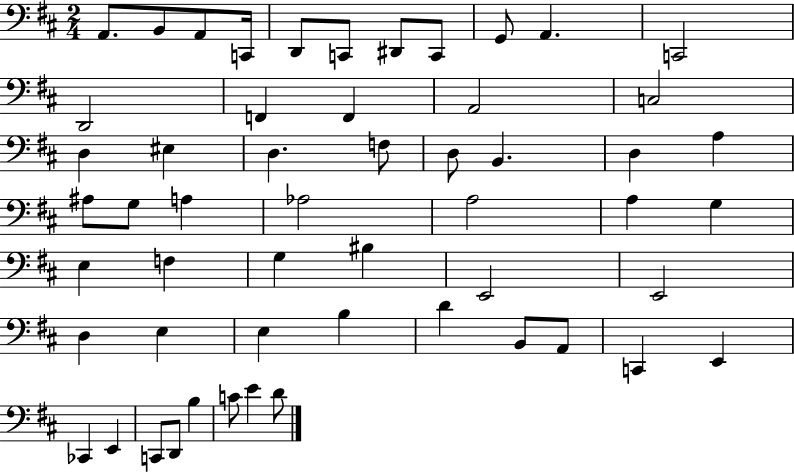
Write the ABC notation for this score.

X:1
T:
M:2/4
L:1/8
K:D clef=bass
A,,3/2 B,, A,, =C,,/2 | D,, =C,, ^D,, =C,, | G,, A,,3 | =C,,4 |
D,,4 | =F,,2 =F,,2 | A,,4 | =C,4 |
D,2 ^E,2 | D,3 =F, | D, B,,3 | D,2 A,2 |
^A, G, =A,2 | _A,4 | A,4 | A,2 G,2 |
E,2 =F,2 | G,2 ^B,2 | E,,4 | E,,4 |
D,2 E,2 | E,2 B,2 | D2 B,, A,, | =C,,2 E,,2 |
_C,,2 E,,2 | =C,, D,, B,2 | =C E2 D |]